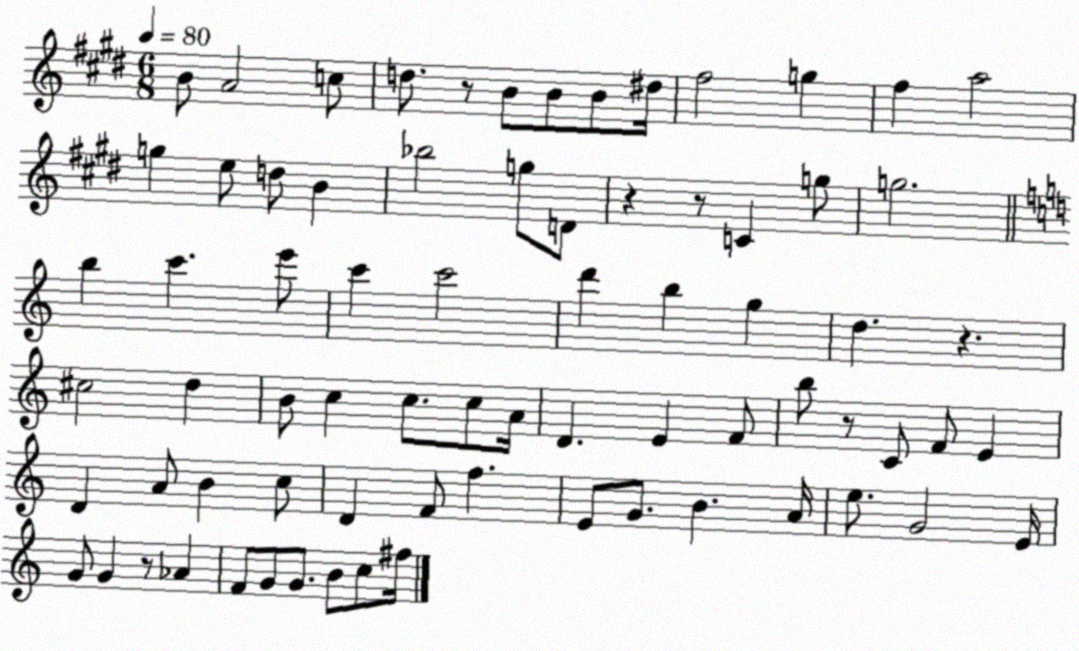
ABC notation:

X:1
T:
M:6/8
L:1/8
Q:1/4=80
K:E
B A4 =c | =d3/2 z B B B ^d/2 | f4 =g2 | f2 a4 |
=g2 e =d B2 | _b4 =g =D | z2 z =C2 =g | =g6 ||
K:C
b2 c'3 e' | c'2 c'4 | d'2 b2 g2 | d3 z3 |
^c4 d2 | B c2 c3/2 c A/2 | D3 E2 F | b z C F E2 |
D2 A B2 c | D2 F f3 | E G3/2 B3 A/2 | e3/2 G4 E/2 |
G G2 z _A2 | F G G3/2 B c ^f/2 |]